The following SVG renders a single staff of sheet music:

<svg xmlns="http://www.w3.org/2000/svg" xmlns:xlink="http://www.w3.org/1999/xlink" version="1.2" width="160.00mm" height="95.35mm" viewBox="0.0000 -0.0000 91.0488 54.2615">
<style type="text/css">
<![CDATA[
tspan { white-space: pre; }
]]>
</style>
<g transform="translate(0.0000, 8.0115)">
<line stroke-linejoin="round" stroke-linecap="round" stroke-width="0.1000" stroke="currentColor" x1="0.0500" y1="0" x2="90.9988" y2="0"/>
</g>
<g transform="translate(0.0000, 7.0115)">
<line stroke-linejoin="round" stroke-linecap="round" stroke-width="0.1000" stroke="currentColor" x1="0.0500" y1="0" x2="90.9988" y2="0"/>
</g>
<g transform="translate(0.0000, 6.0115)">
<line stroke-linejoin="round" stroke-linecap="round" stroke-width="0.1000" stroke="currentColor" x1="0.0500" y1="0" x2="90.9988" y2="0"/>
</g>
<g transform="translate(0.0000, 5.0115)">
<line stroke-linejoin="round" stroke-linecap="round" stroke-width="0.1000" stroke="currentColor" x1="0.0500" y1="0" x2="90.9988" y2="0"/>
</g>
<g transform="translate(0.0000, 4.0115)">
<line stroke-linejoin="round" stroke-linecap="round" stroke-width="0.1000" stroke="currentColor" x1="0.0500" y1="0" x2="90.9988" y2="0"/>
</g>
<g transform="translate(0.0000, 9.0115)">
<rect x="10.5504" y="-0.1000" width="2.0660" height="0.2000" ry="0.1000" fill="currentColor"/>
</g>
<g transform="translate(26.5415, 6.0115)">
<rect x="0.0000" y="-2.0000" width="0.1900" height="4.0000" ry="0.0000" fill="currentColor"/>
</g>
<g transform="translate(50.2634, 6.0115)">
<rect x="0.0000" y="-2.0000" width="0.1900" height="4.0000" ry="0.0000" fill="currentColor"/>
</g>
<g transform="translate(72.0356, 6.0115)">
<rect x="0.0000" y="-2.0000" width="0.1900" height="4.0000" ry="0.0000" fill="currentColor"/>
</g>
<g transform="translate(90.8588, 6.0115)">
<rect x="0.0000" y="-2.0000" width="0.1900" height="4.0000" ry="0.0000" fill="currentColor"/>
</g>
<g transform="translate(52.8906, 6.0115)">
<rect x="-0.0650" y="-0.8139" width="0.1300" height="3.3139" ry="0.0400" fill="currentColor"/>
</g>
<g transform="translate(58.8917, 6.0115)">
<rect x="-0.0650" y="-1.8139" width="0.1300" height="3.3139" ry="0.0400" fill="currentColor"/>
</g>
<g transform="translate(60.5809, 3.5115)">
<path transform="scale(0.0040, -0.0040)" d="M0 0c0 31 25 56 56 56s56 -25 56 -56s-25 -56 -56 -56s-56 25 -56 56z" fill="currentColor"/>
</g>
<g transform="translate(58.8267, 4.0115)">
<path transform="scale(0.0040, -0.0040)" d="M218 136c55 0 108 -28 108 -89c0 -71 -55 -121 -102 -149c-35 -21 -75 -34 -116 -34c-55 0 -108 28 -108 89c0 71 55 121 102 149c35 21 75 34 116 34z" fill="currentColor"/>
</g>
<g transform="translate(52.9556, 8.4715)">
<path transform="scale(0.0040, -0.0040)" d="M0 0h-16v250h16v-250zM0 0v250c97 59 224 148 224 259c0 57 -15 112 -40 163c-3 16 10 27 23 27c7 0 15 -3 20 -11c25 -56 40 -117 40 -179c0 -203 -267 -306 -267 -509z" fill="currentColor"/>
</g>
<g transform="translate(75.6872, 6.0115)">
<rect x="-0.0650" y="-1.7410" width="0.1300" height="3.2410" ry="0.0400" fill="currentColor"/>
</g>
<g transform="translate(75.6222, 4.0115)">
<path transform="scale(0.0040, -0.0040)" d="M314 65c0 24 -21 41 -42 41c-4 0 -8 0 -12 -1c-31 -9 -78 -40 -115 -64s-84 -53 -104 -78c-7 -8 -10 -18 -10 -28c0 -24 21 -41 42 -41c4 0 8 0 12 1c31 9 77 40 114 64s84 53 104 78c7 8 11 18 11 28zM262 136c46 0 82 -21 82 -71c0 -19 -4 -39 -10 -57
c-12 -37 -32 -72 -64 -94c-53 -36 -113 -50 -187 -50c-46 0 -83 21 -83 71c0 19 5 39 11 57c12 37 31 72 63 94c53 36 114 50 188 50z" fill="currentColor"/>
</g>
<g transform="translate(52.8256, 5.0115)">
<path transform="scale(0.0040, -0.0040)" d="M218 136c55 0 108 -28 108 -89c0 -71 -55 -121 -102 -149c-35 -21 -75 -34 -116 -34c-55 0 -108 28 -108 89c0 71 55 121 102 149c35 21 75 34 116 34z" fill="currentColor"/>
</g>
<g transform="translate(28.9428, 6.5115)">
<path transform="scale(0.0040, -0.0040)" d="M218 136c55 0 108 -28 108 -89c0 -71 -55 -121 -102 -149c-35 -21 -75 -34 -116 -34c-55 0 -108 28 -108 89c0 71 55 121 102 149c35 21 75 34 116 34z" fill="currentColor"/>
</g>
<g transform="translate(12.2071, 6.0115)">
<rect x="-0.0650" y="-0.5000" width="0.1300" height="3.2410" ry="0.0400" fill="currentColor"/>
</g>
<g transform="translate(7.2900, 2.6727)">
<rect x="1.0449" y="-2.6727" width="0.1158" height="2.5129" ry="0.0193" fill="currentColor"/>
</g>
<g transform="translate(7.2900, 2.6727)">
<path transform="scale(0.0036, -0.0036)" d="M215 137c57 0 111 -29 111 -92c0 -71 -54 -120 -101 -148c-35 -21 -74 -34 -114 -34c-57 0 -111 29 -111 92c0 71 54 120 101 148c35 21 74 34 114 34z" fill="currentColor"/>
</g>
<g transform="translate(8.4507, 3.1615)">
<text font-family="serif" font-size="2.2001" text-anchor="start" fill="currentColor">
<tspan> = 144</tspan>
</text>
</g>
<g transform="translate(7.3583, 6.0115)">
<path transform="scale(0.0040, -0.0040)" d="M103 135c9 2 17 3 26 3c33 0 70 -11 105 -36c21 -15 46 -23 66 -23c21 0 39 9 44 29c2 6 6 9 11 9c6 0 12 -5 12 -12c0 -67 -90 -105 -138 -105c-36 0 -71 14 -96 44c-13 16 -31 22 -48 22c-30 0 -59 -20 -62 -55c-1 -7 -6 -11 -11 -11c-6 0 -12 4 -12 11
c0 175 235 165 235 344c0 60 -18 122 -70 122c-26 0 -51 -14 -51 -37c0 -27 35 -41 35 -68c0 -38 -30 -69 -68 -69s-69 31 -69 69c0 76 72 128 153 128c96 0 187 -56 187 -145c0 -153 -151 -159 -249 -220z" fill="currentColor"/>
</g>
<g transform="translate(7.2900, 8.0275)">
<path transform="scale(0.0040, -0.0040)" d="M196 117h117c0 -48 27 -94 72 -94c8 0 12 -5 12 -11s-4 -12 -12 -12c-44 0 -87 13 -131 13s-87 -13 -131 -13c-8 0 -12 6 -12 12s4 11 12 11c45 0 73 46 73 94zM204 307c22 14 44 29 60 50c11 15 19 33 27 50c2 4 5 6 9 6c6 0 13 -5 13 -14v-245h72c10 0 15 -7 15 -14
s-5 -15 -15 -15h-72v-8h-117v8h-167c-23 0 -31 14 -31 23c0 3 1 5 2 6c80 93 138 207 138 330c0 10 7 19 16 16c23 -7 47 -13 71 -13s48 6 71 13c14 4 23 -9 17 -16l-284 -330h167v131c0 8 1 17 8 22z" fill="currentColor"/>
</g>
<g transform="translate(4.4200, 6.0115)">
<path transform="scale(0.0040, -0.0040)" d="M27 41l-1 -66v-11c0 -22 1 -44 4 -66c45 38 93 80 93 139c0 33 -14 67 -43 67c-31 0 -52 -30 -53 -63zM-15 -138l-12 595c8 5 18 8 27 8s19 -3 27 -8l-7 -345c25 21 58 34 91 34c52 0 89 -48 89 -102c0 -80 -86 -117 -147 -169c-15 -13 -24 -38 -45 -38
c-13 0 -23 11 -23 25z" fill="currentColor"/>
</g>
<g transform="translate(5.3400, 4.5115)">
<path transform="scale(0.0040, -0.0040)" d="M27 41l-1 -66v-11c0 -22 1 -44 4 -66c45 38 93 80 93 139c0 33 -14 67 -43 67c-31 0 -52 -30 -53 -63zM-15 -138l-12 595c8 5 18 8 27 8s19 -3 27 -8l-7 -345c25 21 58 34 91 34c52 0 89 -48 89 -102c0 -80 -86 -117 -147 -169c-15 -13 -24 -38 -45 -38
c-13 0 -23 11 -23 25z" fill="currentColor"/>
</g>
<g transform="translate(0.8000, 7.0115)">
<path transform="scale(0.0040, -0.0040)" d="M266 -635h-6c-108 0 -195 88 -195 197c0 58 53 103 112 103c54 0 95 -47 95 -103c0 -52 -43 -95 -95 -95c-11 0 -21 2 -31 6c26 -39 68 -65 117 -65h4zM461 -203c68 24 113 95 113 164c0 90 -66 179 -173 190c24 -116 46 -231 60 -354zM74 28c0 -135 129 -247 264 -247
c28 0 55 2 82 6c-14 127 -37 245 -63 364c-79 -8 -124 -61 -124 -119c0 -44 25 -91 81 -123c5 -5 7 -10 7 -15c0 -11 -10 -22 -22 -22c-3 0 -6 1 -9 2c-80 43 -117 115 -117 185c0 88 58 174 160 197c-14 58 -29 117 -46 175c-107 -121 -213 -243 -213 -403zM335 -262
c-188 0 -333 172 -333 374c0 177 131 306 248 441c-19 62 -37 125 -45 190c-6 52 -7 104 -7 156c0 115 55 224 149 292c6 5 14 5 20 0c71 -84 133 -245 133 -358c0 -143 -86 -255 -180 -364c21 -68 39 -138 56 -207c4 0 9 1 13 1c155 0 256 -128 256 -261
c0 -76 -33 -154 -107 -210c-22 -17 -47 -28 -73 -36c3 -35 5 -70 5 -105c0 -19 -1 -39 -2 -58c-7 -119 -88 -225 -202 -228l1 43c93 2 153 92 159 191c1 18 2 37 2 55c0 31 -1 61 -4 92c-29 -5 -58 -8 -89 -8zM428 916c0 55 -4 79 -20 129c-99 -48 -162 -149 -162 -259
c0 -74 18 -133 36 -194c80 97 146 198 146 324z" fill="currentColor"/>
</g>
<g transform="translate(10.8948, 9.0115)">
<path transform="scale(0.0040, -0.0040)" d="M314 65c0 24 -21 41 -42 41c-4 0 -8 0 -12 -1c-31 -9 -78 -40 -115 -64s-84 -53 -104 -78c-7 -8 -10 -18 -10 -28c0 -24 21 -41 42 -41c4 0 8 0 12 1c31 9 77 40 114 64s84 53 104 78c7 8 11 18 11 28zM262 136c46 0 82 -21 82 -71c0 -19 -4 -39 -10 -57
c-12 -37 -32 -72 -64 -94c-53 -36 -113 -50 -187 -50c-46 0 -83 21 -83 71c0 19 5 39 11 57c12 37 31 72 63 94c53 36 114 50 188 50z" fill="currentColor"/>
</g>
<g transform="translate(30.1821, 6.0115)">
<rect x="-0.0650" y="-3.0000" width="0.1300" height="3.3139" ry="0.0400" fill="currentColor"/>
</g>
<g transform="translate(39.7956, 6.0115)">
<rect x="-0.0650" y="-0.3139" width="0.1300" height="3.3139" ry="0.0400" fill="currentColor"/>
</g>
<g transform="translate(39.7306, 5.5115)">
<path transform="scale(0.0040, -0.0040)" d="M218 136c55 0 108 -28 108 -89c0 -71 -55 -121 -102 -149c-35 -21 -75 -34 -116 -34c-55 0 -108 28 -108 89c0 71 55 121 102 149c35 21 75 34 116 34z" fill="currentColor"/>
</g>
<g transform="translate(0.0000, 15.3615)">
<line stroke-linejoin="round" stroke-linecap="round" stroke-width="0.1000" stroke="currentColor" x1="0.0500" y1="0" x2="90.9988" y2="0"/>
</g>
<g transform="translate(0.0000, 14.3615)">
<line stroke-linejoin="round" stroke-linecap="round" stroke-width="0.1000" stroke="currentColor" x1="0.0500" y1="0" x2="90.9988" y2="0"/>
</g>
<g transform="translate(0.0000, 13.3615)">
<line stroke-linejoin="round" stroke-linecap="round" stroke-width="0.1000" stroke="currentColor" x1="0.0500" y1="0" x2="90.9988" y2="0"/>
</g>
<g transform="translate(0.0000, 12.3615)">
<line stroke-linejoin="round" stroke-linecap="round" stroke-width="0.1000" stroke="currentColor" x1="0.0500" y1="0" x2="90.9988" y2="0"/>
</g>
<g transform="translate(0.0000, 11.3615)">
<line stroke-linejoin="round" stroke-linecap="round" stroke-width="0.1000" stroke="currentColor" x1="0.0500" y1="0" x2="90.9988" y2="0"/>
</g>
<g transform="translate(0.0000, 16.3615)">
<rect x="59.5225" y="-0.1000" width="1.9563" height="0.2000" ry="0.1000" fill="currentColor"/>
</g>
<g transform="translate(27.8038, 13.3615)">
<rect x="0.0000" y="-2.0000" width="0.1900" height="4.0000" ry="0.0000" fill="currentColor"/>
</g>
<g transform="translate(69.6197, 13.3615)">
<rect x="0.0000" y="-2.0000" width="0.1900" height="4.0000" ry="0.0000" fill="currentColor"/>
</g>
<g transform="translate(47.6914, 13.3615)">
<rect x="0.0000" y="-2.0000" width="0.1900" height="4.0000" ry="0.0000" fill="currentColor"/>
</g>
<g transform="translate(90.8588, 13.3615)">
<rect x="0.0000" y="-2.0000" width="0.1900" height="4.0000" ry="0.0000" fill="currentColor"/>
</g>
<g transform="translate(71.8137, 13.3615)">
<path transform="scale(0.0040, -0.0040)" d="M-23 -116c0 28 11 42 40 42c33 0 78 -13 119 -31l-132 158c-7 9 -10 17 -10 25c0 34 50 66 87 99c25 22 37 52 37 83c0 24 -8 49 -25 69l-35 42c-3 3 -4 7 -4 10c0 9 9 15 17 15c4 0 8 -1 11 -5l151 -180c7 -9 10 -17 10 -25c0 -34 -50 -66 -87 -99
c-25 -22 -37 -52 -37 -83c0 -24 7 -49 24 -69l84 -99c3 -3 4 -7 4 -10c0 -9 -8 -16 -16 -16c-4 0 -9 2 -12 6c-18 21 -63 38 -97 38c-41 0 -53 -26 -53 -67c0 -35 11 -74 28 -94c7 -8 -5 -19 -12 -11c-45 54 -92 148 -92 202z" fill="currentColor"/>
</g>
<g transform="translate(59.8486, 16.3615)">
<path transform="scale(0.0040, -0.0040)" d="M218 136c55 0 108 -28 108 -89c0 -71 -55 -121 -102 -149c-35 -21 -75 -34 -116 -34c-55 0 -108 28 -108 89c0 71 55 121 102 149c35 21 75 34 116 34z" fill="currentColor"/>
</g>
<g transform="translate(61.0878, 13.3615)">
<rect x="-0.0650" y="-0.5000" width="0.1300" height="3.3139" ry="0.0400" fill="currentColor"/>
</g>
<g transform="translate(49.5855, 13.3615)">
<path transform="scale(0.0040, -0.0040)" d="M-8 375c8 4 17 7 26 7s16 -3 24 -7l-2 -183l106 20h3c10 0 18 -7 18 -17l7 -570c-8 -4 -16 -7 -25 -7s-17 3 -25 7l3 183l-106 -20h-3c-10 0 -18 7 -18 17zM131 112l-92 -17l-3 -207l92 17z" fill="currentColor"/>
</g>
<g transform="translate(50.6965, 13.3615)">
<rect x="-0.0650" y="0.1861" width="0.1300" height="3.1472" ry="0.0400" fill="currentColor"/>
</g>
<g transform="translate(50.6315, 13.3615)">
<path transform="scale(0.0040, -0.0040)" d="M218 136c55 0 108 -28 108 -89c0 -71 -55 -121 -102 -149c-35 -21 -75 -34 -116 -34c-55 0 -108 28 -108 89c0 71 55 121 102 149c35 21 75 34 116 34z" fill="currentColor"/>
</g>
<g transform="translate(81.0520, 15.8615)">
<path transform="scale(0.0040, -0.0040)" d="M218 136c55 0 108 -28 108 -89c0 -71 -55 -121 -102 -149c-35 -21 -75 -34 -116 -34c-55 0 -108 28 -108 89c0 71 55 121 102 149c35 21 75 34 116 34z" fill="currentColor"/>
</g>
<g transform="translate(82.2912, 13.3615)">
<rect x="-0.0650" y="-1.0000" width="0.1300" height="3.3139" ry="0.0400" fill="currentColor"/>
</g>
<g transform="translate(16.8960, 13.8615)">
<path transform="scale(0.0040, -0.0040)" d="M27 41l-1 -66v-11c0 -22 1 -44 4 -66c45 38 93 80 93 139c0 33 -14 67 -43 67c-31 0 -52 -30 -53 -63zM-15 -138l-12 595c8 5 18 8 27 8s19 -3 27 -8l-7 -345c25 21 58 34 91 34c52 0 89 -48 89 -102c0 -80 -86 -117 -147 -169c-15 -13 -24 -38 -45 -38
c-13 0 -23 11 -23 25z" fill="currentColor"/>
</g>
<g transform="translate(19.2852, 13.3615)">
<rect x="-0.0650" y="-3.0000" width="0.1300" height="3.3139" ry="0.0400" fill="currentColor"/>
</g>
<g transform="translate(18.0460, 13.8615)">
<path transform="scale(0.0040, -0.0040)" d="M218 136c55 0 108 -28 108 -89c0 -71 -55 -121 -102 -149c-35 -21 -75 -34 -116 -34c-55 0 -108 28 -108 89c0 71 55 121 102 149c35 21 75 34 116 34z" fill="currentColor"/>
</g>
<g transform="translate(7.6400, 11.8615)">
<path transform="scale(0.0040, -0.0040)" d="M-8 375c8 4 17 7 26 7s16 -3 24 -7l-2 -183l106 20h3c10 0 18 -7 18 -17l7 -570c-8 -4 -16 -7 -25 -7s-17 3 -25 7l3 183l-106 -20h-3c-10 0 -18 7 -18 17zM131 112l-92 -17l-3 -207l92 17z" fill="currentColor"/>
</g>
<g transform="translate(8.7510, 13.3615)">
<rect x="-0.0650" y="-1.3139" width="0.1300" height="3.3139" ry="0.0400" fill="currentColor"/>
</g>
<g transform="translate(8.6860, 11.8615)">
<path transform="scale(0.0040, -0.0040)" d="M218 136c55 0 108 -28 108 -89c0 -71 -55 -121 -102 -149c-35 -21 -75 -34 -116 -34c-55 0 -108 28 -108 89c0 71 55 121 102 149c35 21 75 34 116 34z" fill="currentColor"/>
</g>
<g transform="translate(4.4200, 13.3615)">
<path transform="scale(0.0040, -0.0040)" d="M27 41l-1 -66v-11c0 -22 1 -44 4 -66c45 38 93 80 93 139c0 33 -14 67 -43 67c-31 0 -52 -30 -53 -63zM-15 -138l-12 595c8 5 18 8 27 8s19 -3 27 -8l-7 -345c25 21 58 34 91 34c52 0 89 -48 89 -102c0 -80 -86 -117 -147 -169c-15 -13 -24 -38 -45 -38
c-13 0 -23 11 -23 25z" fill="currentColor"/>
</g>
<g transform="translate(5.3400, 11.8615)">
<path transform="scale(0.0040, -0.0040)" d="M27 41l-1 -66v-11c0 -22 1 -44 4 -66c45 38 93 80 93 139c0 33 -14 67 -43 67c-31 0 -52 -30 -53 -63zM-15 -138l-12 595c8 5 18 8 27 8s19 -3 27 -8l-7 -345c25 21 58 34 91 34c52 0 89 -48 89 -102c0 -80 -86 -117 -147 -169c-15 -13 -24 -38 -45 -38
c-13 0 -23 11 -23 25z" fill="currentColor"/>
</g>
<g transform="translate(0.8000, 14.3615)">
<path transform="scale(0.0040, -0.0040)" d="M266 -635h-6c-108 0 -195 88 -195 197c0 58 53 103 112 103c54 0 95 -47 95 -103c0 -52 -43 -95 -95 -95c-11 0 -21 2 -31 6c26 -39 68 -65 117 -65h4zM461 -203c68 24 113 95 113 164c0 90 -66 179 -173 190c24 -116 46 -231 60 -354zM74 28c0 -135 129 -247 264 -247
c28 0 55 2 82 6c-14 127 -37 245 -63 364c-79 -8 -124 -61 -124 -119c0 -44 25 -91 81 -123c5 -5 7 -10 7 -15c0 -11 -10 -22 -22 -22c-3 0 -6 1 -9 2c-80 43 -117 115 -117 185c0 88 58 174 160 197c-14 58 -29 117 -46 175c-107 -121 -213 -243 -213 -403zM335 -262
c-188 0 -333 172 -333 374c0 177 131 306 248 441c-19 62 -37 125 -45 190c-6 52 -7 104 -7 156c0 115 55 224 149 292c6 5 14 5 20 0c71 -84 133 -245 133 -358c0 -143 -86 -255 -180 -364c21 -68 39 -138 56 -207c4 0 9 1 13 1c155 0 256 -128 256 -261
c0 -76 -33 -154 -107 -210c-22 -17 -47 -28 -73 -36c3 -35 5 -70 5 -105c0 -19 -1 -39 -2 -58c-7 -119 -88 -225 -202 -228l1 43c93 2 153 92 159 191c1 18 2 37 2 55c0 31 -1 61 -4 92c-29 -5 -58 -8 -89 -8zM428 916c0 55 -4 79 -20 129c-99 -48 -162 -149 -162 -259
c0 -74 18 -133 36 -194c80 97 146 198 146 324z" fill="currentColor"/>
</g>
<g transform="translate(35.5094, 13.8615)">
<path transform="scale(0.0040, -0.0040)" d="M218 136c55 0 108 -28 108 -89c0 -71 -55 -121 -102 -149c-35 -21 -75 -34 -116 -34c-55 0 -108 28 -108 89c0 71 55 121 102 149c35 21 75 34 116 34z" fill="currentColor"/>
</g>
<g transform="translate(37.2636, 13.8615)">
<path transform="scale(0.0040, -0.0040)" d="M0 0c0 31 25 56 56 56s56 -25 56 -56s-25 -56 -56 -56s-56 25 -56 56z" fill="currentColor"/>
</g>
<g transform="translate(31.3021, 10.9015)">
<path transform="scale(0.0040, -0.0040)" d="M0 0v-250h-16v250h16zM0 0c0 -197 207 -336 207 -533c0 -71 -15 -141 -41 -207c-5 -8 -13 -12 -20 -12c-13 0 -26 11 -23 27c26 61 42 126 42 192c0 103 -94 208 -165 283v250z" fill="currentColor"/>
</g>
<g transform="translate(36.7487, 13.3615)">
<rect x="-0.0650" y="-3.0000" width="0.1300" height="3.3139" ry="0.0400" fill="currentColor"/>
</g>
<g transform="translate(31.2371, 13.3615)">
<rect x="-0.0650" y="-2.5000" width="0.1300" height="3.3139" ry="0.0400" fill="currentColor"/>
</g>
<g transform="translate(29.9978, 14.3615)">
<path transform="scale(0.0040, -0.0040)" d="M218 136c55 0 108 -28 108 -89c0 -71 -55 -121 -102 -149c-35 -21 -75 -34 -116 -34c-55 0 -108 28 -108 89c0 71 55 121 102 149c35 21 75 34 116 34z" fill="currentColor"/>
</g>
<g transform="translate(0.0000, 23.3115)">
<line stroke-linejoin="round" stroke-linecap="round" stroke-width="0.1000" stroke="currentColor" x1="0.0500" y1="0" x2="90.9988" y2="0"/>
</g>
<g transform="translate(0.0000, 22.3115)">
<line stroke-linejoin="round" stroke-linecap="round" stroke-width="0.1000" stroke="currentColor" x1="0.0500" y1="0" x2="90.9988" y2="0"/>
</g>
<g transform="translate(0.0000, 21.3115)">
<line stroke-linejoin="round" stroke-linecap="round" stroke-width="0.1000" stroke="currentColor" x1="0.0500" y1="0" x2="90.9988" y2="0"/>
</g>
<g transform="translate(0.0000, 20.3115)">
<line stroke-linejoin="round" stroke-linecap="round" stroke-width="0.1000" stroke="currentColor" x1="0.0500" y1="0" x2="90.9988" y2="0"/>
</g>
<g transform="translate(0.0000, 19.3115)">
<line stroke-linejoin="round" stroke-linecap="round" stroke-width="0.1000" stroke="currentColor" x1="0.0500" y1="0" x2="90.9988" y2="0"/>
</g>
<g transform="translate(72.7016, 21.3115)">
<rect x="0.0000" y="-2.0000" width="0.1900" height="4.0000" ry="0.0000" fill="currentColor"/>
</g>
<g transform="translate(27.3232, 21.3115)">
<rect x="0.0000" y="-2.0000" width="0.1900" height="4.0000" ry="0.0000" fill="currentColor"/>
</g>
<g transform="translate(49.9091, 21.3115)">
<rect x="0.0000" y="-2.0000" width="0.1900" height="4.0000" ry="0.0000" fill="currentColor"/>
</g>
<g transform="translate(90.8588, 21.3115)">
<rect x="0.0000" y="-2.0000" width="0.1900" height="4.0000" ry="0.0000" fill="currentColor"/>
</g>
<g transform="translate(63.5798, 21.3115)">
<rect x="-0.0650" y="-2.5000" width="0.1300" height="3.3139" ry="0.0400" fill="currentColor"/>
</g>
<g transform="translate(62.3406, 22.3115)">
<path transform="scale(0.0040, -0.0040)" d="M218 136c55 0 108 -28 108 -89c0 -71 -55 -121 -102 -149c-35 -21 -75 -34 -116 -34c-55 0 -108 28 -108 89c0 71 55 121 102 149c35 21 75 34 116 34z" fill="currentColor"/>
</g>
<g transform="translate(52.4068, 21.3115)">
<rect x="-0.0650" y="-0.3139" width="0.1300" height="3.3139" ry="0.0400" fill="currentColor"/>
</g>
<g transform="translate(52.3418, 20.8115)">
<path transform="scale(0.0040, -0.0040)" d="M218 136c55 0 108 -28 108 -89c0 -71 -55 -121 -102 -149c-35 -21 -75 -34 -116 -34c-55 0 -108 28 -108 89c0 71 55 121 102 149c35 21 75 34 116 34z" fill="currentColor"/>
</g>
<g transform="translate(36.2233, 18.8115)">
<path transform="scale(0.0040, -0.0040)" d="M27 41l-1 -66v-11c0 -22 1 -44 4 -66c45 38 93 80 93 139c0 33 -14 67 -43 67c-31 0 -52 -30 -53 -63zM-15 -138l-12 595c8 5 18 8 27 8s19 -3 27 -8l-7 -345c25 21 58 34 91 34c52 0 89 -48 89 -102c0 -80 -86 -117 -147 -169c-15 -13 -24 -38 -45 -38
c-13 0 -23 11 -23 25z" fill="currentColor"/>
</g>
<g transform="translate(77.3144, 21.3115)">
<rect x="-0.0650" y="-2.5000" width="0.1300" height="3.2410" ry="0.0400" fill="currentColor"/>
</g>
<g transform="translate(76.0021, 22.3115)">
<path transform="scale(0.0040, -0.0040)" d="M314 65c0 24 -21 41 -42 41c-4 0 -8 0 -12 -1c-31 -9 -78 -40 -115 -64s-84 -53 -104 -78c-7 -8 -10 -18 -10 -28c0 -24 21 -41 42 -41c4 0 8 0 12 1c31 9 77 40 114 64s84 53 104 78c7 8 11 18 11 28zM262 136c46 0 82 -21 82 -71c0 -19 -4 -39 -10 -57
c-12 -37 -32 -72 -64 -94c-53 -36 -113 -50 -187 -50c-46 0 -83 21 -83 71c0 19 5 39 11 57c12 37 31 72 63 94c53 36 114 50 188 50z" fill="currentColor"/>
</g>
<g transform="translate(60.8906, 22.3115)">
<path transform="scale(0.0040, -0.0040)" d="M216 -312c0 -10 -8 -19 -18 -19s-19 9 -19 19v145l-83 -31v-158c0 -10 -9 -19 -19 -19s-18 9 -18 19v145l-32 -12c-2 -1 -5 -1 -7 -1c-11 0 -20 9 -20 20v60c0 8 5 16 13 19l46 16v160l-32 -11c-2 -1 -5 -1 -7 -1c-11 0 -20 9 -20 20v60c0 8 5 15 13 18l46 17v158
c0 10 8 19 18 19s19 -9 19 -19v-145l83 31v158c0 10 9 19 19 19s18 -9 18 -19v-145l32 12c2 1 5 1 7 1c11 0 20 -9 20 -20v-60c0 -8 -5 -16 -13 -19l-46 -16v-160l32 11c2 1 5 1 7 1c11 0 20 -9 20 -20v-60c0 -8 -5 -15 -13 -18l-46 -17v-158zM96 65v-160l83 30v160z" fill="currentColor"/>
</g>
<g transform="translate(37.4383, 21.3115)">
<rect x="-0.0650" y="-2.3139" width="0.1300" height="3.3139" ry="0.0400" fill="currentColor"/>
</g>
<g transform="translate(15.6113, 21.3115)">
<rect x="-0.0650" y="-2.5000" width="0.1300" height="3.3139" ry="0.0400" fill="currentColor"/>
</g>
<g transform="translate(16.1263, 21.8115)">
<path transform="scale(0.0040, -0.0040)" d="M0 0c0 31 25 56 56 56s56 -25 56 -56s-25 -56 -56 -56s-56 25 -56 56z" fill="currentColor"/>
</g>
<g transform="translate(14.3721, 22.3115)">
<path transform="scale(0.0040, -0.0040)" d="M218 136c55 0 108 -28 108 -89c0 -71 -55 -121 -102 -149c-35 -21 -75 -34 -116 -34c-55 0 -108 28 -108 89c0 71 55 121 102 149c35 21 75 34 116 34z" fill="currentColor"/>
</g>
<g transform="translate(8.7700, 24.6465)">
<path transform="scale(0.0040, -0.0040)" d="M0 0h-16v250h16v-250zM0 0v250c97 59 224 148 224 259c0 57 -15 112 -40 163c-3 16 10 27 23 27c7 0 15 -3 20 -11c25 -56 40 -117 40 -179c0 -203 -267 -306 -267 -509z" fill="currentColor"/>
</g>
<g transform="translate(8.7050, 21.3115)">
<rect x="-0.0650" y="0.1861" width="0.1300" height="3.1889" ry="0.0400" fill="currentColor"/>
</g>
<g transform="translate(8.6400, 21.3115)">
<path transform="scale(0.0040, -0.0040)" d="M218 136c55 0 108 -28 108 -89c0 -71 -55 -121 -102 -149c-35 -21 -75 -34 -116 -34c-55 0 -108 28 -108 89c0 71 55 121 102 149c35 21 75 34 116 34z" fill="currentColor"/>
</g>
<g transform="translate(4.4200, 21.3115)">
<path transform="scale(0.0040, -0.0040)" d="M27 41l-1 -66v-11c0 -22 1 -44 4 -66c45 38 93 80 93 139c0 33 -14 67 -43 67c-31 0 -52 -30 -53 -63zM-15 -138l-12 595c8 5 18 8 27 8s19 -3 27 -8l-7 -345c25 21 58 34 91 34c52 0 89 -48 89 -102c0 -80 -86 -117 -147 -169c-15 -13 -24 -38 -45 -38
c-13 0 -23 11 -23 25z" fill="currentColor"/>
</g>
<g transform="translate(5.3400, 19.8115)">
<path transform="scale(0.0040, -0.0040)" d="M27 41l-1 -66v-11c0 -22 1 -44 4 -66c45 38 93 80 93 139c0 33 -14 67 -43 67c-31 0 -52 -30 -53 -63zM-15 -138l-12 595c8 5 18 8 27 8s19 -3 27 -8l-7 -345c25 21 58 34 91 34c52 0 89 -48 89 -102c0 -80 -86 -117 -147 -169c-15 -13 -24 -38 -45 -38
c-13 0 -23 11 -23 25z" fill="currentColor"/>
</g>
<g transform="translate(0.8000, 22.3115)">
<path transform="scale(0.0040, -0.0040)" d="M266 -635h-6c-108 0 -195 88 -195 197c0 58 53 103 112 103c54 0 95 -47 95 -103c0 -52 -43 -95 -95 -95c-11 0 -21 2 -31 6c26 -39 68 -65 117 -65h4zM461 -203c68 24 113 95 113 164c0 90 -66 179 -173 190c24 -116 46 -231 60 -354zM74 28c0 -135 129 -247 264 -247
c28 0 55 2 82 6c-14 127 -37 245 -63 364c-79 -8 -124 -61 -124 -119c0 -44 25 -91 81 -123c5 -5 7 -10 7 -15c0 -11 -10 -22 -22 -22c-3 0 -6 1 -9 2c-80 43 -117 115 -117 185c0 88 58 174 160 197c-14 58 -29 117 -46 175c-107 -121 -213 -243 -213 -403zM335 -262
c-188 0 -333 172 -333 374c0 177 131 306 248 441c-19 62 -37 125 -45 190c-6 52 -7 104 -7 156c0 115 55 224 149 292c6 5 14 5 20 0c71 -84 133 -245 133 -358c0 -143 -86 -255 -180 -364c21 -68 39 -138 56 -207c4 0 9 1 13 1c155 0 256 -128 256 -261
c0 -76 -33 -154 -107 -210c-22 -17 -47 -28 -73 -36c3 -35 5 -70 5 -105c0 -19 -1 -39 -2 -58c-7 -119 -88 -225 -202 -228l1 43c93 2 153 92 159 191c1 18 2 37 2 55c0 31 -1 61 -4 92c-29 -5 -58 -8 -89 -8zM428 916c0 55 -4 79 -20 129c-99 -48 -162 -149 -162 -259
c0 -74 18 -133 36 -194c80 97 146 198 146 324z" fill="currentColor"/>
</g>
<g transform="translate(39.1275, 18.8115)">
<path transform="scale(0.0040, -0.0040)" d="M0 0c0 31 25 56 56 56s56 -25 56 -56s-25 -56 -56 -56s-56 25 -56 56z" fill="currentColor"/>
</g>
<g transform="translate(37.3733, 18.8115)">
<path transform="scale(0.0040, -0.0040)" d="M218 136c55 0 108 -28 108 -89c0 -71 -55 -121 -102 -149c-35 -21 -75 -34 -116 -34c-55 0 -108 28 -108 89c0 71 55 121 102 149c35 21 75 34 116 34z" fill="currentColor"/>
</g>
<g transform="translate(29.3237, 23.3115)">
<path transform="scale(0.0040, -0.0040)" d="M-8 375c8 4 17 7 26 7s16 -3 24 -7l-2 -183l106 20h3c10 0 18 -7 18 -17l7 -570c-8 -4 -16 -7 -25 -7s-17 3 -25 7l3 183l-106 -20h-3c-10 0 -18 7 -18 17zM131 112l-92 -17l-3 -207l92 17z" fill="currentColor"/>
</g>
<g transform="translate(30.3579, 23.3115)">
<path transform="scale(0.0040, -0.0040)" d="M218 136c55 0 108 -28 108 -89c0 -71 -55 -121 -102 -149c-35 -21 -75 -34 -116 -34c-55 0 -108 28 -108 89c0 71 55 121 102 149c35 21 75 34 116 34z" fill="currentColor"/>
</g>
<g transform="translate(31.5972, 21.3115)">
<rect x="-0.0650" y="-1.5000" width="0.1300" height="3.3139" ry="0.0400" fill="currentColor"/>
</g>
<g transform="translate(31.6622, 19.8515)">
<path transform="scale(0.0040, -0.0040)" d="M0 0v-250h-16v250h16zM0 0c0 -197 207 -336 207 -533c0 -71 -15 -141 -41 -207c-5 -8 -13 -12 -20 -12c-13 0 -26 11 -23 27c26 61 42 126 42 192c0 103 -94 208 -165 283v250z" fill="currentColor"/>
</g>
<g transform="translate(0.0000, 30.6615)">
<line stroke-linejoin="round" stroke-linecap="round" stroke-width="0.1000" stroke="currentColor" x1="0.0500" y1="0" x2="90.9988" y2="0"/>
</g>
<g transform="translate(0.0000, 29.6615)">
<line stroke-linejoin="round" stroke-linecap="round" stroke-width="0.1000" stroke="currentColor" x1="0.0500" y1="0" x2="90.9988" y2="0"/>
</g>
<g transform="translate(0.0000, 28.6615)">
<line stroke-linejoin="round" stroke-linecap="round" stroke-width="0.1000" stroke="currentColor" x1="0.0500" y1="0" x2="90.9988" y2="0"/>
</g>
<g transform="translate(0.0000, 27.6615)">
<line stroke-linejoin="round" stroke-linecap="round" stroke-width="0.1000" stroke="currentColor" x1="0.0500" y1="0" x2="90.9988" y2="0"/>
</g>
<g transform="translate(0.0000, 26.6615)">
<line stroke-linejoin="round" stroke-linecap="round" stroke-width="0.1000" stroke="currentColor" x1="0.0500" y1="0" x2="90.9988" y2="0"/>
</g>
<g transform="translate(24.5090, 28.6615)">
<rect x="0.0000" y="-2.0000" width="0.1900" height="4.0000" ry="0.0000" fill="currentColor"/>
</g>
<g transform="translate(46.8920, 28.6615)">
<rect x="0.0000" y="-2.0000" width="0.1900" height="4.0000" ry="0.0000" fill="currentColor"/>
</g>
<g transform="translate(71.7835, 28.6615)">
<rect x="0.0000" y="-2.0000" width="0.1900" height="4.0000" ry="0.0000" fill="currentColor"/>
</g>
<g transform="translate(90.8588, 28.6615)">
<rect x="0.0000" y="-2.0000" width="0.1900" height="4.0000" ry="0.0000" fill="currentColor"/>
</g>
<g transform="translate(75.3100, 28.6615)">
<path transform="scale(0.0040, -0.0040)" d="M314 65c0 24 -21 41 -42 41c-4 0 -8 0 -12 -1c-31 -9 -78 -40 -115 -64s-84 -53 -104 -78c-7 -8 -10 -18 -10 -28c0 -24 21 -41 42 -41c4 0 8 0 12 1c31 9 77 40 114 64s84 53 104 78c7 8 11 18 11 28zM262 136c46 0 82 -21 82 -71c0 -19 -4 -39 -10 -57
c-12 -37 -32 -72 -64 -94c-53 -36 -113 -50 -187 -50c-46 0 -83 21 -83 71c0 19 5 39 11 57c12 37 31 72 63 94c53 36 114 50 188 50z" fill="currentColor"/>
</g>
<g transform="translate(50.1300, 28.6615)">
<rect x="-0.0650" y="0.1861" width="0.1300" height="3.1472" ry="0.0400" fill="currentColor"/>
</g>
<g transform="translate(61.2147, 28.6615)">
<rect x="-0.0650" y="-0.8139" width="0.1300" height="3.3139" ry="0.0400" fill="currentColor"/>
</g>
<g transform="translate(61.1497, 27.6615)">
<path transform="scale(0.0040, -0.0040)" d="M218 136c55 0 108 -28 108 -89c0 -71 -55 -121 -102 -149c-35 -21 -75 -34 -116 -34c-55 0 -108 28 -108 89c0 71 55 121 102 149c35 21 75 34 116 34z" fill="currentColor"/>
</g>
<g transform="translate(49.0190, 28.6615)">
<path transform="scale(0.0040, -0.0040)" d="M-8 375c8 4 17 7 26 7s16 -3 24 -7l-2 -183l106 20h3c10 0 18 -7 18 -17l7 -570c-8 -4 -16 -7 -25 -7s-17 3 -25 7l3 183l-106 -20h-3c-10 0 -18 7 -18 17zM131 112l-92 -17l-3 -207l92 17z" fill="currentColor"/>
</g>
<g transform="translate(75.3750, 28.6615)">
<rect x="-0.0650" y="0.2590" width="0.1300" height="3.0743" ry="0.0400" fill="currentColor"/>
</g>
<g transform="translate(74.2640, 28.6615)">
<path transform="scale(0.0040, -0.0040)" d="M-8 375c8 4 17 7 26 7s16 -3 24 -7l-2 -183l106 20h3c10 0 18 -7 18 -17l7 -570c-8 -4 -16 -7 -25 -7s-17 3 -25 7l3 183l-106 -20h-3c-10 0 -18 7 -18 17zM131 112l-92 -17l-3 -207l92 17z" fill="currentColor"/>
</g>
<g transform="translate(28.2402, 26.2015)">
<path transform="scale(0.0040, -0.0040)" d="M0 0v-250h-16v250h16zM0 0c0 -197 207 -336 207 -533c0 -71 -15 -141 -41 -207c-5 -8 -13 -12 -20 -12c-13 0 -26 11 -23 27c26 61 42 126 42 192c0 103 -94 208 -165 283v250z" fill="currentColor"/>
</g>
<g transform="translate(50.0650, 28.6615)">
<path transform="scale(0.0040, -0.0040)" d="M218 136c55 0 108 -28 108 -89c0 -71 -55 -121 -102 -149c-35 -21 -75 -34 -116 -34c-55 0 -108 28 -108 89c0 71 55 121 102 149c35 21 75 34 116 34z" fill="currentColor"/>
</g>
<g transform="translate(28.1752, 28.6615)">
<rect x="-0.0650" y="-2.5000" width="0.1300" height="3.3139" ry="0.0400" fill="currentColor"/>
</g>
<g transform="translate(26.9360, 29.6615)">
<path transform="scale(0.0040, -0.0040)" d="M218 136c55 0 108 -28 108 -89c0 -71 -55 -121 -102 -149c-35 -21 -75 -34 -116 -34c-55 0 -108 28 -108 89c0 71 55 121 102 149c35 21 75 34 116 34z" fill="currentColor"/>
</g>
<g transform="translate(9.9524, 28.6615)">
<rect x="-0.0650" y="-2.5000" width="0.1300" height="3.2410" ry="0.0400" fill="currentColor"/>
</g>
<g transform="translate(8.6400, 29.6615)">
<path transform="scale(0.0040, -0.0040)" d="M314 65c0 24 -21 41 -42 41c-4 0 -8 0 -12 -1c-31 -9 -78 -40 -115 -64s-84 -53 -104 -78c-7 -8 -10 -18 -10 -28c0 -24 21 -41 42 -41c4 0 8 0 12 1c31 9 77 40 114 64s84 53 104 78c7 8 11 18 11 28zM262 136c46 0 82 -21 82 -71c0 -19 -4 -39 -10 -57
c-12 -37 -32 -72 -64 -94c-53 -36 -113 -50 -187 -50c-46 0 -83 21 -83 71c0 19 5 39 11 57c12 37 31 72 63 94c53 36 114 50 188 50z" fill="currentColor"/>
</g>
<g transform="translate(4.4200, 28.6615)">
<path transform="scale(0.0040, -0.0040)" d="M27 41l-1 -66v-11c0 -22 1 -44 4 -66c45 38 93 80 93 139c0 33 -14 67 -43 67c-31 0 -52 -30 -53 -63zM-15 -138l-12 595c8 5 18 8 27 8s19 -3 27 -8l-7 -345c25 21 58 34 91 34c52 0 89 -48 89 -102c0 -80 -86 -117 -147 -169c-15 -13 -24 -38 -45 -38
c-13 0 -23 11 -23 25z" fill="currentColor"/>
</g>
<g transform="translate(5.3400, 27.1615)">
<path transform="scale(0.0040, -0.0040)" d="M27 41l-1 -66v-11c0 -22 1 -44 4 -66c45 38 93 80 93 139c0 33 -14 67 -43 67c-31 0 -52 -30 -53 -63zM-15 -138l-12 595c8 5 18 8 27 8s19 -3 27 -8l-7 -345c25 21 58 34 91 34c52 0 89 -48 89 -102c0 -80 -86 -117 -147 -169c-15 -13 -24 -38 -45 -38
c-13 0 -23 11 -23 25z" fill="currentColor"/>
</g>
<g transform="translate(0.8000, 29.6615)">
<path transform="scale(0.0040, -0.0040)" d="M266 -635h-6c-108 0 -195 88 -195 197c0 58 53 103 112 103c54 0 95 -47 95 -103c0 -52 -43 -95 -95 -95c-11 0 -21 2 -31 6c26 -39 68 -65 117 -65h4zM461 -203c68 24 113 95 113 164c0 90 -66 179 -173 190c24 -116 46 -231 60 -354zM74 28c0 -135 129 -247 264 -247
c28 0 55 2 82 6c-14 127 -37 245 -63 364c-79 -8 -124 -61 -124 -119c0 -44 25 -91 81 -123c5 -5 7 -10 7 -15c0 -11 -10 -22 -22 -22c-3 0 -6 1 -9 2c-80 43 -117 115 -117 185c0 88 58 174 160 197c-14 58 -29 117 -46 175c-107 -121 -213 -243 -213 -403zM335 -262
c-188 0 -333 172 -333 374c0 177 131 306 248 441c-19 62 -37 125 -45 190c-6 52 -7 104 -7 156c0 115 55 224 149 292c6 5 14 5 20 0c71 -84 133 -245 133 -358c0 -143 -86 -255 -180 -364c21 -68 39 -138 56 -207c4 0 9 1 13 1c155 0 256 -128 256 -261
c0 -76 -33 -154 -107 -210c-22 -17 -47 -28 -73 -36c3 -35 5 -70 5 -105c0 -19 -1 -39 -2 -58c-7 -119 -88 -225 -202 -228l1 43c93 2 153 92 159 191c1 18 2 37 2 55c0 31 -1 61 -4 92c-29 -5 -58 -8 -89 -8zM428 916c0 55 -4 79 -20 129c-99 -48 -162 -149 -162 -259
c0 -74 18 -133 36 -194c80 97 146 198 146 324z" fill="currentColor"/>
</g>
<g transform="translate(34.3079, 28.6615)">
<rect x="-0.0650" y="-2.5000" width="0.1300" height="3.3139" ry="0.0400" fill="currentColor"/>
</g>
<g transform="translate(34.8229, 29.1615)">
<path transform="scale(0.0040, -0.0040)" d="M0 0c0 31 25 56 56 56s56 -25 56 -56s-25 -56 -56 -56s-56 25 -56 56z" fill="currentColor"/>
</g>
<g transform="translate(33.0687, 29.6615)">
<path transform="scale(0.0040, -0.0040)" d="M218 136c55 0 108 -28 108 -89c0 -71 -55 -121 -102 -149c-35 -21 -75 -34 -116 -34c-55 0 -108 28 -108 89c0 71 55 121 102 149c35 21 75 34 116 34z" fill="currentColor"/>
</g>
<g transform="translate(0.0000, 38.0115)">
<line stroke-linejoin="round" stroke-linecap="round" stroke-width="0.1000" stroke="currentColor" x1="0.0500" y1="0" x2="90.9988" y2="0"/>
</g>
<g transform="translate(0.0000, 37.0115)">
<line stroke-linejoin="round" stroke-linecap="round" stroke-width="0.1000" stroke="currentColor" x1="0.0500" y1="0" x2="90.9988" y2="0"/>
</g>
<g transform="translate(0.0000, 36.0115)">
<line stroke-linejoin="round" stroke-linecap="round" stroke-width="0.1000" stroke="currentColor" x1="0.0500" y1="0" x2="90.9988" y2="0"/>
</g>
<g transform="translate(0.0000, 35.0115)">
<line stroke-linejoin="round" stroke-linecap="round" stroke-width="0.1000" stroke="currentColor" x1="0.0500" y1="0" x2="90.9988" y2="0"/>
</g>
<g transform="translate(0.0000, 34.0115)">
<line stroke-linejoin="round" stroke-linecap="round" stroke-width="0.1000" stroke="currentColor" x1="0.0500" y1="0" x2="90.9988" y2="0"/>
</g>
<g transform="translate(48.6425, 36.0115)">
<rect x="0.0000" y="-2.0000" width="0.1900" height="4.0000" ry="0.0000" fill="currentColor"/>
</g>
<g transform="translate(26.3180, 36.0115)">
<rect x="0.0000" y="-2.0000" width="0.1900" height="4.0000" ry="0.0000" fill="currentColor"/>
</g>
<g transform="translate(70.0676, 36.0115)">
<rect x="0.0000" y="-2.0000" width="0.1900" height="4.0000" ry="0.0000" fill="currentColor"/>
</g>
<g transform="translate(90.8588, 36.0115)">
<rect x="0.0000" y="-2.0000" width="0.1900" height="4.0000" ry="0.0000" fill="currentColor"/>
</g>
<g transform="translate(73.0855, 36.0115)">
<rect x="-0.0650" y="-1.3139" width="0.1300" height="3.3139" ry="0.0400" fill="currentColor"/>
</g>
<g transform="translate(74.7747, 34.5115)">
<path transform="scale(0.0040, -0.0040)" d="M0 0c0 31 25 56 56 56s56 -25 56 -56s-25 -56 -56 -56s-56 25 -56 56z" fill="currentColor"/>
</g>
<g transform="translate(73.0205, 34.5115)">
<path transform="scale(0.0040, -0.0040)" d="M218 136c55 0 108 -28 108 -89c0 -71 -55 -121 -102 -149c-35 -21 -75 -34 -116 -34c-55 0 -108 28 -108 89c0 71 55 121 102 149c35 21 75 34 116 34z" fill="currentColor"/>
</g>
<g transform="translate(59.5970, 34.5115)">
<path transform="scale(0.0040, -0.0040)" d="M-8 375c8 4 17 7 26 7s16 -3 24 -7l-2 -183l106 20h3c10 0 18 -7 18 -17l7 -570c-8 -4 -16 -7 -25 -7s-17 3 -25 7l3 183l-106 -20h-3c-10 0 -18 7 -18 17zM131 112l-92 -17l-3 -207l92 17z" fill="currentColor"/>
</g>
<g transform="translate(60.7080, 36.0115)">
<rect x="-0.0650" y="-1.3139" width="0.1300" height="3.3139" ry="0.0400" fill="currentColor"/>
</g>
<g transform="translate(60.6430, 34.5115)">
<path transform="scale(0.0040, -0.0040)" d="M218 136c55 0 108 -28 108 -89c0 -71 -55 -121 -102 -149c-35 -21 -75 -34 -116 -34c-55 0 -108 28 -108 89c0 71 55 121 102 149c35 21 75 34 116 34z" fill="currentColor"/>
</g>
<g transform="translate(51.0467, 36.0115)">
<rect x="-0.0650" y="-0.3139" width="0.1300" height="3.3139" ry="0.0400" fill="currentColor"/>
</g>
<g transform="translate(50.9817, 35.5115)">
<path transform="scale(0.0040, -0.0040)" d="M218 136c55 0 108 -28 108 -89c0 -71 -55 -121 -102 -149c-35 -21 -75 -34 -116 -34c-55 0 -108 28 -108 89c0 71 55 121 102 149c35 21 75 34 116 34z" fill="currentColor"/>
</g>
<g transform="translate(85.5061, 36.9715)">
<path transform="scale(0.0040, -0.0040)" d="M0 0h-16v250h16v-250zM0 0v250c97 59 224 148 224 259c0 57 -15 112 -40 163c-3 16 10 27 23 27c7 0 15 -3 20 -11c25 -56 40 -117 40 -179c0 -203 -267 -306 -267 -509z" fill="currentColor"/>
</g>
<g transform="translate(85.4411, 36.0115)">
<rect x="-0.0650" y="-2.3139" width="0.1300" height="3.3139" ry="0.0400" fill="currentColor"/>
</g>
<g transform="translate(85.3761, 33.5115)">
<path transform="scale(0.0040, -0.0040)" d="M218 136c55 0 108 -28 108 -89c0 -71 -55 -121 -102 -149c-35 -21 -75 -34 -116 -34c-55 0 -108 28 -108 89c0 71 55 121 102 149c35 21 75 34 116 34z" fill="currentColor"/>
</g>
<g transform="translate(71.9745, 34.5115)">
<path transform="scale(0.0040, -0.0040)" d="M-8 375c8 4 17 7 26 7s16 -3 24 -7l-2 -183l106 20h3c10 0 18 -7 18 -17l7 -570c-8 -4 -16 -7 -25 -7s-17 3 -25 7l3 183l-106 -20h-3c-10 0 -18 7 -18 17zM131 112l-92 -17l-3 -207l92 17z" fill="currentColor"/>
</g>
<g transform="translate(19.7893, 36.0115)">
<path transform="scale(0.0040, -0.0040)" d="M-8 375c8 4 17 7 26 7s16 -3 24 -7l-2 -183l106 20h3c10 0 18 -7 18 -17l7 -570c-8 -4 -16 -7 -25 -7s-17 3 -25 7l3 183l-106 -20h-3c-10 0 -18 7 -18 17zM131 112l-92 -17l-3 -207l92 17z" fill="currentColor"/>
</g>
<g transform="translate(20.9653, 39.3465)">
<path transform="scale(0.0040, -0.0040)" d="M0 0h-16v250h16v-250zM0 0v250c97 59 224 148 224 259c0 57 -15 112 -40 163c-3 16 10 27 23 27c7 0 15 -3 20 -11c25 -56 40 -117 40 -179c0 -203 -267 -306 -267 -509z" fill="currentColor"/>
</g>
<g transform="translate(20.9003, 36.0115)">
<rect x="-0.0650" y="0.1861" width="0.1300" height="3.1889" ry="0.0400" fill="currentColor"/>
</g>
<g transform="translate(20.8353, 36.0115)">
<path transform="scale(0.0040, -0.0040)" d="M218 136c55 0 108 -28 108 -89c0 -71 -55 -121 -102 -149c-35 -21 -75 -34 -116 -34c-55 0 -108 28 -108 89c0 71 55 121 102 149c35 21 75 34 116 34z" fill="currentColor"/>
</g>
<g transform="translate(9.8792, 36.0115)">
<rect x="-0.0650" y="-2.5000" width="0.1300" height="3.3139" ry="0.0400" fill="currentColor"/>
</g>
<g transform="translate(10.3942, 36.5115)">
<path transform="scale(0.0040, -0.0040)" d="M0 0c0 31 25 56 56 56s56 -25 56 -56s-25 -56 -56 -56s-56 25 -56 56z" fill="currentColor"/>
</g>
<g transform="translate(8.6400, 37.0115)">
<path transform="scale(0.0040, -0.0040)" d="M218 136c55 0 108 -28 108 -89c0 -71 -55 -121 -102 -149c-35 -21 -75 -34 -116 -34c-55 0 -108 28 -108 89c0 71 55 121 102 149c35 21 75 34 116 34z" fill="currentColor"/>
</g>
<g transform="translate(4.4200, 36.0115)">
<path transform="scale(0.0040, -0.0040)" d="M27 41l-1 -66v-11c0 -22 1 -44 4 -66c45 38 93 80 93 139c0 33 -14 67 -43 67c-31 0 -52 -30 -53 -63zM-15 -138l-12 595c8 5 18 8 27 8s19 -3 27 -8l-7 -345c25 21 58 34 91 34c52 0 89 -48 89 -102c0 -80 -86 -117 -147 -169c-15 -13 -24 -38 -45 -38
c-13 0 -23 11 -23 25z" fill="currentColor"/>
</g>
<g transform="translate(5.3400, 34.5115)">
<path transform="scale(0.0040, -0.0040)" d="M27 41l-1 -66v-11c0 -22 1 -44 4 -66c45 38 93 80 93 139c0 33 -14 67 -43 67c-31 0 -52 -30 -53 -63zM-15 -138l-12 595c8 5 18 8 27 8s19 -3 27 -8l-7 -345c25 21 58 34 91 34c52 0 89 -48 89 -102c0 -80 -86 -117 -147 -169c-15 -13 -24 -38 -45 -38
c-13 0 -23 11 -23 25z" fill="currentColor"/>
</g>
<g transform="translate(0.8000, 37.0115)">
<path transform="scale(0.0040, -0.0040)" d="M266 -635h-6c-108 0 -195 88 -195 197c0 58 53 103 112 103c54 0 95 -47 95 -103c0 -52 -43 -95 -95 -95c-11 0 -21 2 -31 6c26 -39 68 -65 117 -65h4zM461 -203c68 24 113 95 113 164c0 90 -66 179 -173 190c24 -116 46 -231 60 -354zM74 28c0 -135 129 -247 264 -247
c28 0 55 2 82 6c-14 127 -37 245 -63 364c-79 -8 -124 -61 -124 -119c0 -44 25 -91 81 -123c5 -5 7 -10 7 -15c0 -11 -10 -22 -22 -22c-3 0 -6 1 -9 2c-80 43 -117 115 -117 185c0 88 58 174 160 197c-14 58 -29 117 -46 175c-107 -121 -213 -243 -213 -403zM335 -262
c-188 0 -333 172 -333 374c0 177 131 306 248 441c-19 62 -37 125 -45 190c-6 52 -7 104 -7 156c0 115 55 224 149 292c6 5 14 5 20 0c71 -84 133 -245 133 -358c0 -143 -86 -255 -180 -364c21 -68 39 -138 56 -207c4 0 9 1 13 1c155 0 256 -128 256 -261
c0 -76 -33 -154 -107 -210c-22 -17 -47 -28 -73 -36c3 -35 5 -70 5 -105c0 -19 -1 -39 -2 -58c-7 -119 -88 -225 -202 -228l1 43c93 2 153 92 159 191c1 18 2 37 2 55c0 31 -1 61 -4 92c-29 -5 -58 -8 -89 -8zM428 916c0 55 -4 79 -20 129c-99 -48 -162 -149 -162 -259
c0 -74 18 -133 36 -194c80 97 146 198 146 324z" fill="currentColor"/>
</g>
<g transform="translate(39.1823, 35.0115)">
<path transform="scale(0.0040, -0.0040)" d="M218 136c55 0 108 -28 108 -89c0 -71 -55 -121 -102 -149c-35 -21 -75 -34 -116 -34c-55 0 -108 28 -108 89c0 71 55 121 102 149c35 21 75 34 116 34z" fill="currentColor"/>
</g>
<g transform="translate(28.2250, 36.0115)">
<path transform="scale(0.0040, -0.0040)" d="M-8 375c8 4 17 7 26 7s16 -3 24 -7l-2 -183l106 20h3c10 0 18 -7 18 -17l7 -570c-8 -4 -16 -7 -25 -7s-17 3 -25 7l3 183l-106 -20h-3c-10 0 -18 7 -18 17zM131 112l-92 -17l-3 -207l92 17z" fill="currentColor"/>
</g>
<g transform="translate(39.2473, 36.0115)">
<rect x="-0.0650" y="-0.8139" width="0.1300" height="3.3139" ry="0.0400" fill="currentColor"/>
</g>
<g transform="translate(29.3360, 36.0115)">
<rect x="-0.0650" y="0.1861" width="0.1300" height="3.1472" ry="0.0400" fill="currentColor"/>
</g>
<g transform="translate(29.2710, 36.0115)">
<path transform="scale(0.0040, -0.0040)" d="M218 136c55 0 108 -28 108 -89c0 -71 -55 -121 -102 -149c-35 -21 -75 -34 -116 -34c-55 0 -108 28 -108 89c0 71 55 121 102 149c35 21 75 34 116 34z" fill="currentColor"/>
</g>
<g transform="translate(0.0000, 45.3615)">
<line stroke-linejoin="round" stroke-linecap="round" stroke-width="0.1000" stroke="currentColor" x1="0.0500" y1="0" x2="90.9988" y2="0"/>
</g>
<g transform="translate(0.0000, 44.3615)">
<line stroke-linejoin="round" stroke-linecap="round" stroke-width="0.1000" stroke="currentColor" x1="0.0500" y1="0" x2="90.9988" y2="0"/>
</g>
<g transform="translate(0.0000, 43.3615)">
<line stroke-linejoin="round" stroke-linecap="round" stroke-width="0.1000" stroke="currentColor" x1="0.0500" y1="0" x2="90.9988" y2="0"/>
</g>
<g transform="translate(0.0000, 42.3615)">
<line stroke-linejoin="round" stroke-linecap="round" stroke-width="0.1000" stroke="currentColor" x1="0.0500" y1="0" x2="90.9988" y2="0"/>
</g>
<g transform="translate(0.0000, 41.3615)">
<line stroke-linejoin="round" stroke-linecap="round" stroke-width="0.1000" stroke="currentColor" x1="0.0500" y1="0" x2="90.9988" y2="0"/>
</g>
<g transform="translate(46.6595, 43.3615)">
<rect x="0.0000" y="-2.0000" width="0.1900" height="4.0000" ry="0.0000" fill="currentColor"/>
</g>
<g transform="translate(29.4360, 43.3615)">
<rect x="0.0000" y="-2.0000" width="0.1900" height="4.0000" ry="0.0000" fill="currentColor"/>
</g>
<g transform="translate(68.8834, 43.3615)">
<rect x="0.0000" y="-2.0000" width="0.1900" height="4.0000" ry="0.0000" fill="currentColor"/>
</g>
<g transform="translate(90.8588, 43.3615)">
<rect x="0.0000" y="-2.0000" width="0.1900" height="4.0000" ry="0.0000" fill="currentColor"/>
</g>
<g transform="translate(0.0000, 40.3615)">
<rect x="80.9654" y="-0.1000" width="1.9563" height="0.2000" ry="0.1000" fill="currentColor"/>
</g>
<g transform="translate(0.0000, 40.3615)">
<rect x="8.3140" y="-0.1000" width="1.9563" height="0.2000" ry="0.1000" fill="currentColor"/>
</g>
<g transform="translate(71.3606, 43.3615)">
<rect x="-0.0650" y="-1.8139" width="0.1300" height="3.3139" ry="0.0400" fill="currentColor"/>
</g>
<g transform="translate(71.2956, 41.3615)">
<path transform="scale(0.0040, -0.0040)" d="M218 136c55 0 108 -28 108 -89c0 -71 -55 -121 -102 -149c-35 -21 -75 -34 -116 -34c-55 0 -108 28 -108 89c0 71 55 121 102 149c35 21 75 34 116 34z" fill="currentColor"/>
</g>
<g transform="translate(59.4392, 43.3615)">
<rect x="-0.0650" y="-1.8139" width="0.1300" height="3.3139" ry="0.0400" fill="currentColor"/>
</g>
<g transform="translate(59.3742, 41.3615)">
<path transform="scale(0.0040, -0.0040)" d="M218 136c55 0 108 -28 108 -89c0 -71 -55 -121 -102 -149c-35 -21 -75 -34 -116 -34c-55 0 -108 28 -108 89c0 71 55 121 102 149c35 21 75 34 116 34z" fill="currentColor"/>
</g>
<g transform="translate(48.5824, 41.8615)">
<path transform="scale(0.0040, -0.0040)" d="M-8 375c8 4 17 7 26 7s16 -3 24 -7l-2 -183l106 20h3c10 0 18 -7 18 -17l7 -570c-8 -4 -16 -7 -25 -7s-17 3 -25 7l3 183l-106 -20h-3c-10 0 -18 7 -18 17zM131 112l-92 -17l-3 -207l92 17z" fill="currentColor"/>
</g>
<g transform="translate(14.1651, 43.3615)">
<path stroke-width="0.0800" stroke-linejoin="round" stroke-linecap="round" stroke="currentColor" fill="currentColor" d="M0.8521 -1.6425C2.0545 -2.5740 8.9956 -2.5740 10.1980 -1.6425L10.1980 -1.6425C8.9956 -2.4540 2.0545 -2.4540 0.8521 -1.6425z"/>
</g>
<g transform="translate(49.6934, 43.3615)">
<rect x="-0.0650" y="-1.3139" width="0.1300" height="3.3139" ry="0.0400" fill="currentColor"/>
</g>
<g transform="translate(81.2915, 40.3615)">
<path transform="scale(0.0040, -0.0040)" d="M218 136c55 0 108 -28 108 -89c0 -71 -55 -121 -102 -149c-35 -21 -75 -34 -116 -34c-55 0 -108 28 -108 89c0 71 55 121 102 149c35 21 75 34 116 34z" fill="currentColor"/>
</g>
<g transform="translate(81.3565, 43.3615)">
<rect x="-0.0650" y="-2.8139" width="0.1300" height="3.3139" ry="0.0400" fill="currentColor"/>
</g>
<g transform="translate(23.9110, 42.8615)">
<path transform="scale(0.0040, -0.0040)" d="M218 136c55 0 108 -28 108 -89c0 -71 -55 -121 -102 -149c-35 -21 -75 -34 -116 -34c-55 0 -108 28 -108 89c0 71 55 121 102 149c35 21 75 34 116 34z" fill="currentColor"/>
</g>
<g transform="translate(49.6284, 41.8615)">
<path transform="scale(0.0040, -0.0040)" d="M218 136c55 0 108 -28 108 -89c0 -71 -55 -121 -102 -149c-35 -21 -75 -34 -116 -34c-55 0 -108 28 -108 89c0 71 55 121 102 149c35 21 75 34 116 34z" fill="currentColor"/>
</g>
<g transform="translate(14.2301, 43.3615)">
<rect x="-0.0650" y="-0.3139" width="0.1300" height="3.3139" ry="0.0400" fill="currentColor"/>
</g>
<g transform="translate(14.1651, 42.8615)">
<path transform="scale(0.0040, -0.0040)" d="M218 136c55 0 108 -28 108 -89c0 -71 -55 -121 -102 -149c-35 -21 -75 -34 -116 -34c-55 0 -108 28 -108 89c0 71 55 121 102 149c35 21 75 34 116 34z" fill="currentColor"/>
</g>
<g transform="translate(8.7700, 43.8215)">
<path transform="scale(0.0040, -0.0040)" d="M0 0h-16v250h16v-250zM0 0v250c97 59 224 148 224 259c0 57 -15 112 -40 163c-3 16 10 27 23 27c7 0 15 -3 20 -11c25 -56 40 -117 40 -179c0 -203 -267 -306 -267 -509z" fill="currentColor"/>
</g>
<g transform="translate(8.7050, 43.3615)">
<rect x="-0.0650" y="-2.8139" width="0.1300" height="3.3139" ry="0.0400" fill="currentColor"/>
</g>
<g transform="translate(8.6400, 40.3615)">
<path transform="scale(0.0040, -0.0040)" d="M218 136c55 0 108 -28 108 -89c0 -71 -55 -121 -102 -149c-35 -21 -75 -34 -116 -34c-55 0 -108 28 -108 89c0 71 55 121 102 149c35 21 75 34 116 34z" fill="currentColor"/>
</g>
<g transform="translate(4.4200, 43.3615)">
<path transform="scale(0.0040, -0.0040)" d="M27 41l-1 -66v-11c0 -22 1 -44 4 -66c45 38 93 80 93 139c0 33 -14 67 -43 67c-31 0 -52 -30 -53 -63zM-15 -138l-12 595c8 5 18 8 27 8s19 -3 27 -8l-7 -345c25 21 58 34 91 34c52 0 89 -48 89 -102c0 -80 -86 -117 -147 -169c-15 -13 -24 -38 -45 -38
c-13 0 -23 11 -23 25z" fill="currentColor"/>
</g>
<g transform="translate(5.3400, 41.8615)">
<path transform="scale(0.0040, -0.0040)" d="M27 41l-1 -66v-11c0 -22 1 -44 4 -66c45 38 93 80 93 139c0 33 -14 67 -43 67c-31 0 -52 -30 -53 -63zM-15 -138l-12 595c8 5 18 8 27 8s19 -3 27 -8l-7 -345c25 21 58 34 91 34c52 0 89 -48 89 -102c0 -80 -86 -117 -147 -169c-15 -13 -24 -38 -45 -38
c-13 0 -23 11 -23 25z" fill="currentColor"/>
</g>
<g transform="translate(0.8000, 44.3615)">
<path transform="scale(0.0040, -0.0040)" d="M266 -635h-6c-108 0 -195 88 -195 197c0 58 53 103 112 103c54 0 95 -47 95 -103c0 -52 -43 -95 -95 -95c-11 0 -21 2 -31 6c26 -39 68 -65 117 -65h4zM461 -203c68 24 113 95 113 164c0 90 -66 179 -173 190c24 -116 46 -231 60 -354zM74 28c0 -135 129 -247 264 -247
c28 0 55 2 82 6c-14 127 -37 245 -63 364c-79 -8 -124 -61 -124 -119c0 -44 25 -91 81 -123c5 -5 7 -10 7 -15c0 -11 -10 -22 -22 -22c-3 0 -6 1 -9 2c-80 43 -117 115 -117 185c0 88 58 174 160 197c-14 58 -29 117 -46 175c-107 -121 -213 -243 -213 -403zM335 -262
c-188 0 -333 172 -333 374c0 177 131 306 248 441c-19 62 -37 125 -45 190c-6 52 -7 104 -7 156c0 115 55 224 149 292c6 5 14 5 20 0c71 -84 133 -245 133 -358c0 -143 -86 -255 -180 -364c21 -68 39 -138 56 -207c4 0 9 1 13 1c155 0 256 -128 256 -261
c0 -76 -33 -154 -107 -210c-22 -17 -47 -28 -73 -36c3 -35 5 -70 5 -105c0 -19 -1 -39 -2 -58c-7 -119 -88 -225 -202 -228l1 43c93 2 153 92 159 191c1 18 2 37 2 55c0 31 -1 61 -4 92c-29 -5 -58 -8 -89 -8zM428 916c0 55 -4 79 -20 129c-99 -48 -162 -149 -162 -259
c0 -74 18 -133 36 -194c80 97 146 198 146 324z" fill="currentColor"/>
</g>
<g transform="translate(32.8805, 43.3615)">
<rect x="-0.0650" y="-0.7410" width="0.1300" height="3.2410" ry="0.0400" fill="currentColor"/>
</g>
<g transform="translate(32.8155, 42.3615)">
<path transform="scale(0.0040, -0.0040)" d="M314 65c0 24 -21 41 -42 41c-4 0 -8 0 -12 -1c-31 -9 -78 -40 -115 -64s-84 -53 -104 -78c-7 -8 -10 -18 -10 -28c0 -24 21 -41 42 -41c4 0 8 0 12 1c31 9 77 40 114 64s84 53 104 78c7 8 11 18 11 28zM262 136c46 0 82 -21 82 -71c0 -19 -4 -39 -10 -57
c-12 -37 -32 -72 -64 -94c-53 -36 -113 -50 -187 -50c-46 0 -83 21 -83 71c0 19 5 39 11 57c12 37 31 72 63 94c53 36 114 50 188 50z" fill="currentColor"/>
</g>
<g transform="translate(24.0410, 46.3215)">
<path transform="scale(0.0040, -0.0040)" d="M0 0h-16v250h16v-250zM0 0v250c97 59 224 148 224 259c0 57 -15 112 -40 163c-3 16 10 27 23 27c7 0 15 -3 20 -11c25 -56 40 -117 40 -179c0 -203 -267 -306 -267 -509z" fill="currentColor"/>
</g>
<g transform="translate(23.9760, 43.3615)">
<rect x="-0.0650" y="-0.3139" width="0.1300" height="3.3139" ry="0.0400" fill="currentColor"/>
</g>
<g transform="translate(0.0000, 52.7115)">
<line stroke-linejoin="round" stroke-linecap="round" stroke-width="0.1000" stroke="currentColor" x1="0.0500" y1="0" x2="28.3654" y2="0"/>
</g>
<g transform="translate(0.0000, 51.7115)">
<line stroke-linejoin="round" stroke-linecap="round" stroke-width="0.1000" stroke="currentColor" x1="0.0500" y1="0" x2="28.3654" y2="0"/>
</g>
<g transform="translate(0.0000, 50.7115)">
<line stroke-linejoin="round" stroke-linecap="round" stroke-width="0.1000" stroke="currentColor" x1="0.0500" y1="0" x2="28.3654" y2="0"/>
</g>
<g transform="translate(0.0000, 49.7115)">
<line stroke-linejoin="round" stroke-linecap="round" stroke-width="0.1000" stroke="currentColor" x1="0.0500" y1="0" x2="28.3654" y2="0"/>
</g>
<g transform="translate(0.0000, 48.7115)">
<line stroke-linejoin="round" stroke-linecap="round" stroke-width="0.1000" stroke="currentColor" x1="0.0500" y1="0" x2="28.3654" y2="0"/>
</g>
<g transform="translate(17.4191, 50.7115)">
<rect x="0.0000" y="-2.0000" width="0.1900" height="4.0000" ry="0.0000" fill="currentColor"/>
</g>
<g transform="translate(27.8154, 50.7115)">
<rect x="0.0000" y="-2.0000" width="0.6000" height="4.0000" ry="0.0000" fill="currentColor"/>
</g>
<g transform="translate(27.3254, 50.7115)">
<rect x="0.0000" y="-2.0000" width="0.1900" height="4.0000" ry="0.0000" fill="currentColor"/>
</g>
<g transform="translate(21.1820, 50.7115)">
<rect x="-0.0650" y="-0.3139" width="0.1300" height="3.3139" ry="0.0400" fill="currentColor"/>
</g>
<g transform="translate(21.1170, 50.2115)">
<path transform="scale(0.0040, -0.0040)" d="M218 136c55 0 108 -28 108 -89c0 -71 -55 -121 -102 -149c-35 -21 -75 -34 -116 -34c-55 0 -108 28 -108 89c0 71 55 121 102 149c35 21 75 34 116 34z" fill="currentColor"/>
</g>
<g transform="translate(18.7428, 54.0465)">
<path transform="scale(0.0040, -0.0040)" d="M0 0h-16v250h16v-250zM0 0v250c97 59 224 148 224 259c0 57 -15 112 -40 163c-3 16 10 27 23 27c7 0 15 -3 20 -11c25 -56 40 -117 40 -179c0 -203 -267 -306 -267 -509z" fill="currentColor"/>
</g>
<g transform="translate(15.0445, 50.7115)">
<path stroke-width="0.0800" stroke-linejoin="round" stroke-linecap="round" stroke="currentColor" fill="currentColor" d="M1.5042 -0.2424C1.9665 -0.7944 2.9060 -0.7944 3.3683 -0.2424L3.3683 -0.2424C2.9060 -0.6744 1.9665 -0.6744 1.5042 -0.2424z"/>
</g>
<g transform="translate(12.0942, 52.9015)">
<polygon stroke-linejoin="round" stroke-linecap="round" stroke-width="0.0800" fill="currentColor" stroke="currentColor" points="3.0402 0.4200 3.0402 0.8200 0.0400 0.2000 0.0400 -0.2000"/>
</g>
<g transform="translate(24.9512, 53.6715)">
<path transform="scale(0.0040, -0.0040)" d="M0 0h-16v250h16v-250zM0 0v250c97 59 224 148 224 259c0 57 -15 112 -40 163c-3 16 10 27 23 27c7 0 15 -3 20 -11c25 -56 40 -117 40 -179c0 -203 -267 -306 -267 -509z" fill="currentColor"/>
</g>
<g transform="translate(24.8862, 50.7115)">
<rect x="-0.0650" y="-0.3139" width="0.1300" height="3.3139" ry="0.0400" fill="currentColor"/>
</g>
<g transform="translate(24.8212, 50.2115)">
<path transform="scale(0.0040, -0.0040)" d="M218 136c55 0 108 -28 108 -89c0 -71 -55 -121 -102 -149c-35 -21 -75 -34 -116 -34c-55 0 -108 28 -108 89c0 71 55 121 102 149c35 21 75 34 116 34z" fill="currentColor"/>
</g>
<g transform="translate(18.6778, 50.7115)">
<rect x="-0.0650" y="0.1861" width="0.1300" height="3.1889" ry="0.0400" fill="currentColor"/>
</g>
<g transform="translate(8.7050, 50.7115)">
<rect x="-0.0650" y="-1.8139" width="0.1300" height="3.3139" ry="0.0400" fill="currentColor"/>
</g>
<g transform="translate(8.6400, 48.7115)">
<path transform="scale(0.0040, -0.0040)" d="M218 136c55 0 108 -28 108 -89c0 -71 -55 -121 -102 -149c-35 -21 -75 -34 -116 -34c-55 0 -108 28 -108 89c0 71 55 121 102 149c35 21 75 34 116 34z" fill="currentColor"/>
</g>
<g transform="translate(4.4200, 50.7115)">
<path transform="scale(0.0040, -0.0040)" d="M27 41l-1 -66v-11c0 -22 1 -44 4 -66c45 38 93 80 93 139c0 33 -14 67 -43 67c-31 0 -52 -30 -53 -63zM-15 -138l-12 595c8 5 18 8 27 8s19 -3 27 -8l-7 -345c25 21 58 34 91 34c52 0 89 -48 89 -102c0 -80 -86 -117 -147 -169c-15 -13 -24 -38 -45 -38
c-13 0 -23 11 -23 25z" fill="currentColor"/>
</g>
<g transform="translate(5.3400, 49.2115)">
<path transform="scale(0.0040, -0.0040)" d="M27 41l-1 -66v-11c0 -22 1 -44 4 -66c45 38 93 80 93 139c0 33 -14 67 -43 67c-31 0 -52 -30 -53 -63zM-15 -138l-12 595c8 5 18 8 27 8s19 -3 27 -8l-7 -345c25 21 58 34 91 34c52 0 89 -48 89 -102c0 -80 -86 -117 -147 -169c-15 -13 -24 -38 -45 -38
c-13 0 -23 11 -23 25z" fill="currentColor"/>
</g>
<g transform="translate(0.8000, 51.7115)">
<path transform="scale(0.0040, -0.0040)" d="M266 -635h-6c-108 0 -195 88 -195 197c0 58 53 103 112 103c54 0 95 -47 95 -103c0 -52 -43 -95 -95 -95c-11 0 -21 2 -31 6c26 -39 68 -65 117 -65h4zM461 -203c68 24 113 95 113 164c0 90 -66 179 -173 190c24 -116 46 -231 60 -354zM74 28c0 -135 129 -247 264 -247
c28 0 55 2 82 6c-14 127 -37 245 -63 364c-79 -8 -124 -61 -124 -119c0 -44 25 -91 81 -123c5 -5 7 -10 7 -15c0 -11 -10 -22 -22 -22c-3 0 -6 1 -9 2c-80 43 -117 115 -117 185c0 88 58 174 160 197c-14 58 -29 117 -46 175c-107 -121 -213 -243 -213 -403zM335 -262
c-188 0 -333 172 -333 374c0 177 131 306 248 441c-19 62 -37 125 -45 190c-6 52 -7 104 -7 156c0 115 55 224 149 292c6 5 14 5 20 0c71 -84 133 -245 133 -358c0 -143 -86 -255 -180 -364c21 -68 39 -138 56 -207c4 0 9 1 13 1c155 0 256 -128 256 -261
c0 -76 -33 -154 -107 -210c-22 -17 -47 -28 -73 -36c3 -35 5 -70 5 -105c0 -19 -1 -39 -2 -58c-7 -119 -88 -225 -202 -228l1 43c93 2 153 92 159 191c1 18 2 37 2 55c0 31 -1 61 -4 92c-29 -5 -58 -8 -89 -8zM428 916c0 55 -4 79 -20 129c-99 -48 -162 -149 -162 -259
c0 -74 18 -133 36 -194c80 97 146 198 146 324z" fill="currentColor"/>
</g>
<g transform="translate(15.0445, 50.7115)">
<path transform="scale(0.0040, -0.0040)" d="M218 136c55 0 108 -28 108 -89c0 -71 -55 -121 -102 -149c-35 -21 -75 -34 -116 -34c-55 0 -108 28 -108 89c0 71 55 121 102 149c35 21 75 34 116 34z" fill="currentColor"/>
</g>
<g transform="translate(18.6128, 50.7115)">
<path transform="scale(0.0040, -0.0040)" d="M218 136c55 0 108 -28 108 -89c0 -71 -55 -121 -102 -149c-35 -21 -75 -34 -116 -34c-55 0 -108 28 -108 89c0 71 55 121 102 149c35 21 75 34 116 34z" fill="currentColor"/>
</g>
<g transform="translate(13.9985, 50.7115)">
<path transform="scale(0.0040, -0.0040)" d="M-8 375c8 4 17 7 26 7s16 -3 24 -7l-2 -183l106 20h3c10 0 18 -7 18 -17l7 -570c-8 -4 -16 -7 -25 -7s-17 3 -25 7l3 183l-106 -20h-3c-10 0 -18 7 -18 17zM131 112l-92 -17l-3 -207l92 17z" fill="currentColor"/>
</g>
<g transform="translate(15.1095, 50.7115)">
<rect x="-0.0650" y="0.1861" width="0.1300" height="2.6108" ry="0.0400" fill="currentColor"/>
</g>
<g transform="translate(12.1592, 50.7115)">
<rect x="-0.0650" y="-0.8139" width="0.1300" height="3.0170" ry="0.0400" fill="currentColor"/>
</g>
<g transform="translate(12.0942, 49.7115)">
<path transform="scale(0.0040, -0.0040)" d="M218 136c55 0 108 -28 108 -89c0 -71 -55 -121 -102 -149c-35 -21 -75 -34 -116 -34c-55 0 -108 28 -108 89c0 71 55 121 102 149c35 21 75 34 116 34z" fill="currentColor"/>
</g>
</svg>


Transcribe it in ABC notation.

X:1
T:
M:2/4
L:1/8
Q:1/4=144
K:Bb
C4 | A2 c2 | d f3 | f4 |
=e2 _A2 | G A3 | =B2 C2 | z2 D2 |
B G3 | =E _g3 | c2 ^G2 | G4 |
G4 | G G3 | =B2 d2 | =B4 |
G3 =B | =B2 d2 | c2 =e2 | =e3 g |
a c2- c | d4 | =e2 f2 | f2 a2 |
f2 d =B- | =B c2 c |]